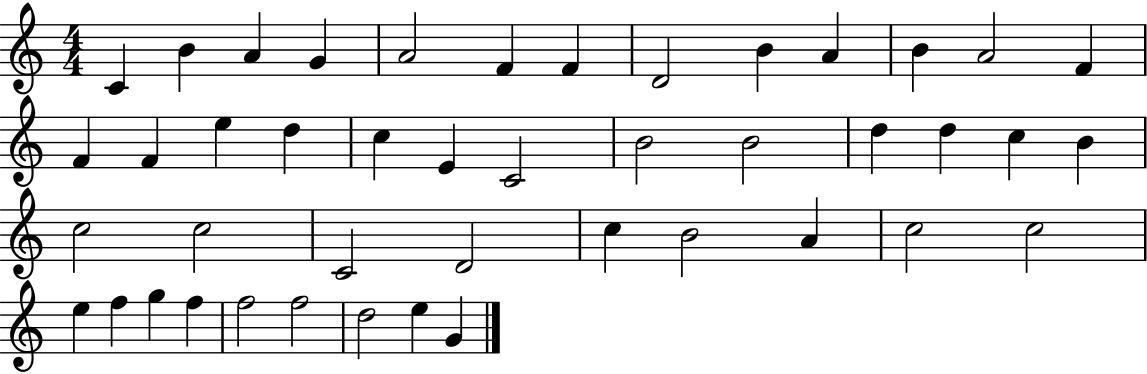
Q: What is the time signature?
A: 4/4